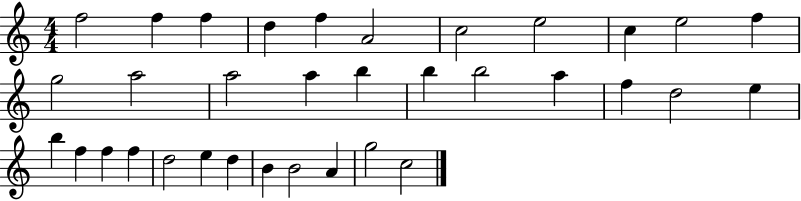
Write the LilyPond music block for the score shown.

{
  \clef treble
  \numericTimeSignature
  \time 4/4
  \key c \major
  f''2 f''4 f''4 | d''4 f''4 a'2 | c''2 e''2 | c''4 e''2 f''4 | \break g''2 a''2 | a''2 a''4 b''4 | b''4 b''2 a''4 | f''4 d''2 e''4 | \break b''4 f''4 f''4 f''4 | d''2 e''4 d''4 | b'4 b'2 a'4 | g''2 c''2 | \break \bar "|."
}